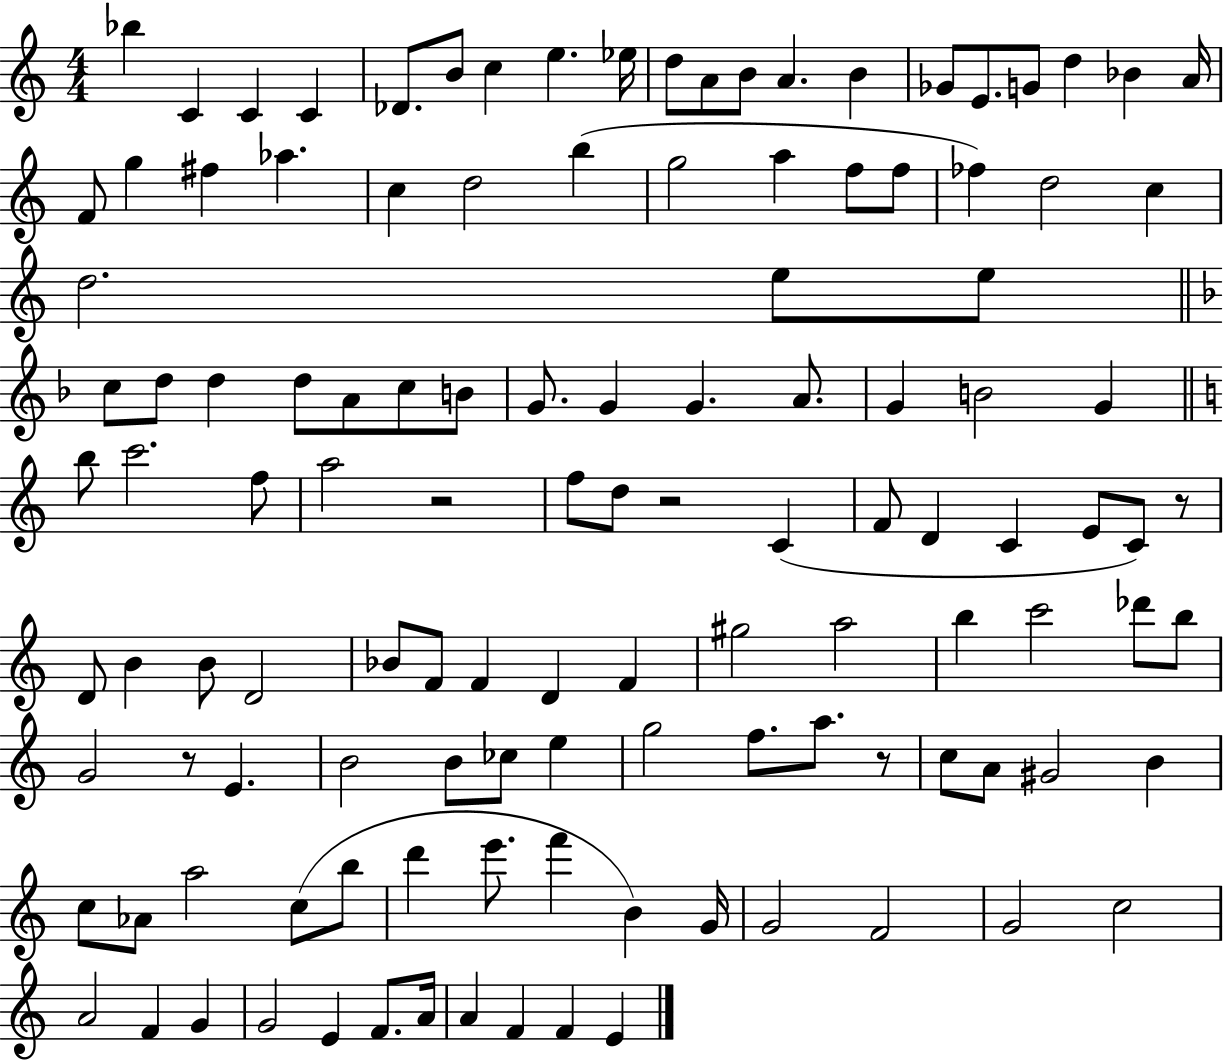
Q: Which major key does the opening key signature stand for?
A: C major